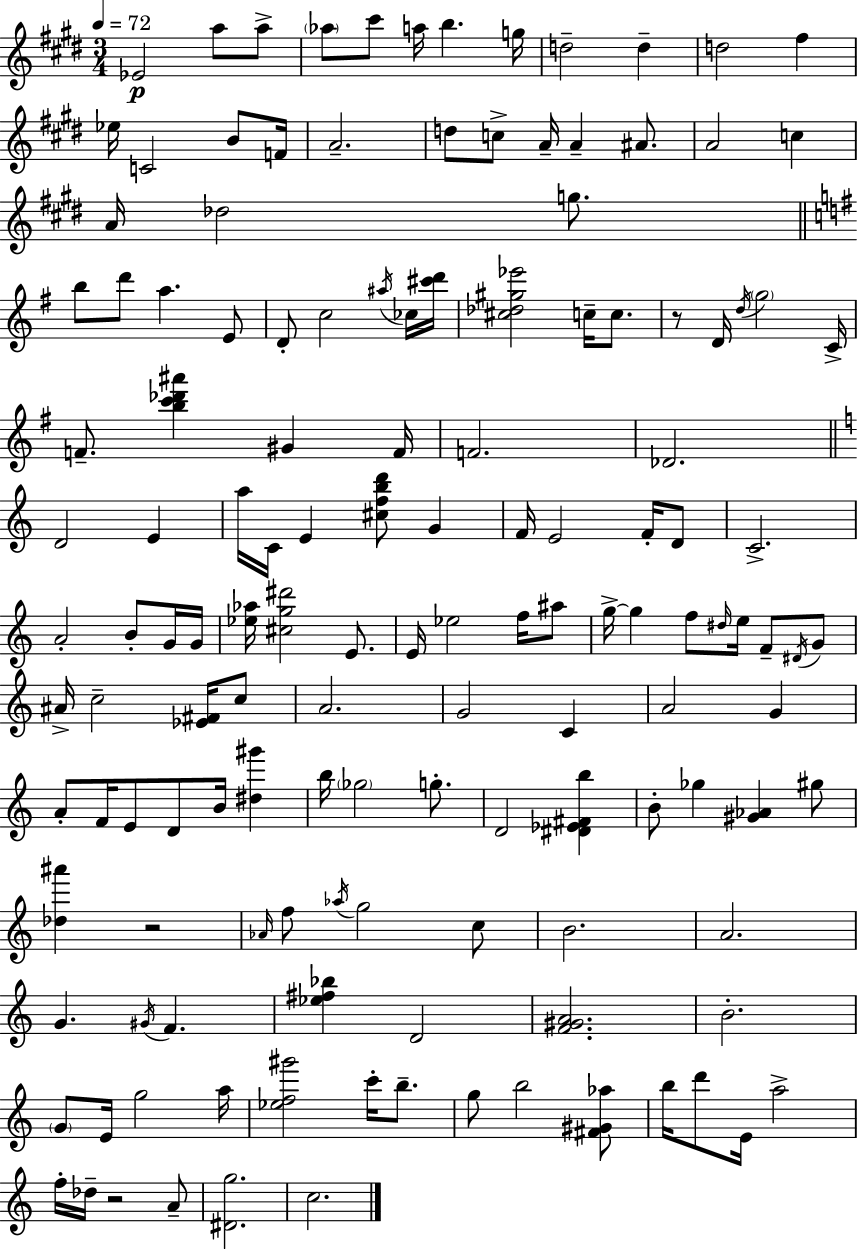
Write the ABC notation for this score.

X:1
T:
M:3/4
L:1/8
Q:1/4=72
K:E
!p!_E4 a !accent!a | _a c' =a/2 b3 =g/2 | !tenuto!=d4 !tenuto!=d2 | =d4 f2 |
_e/2 =C4 B =F/2 | !tenuto!A6 | =d !accent!=c !tenuto!A/2 !tenuto!A2 ^A3/2 | A4 =c2 |
A/2 _d4 =g3/2 ||
K:G
b d' a3 E | .D c4 {/^a/2} _c/2 [^c'd']/2 | [^c_d^g_e']4 !tenuto!=c/2 =c3/2 | z D/2 {/d/2} g4 !accent!C/2 |
!tenuto!=F3/2 [bc'_d'^a']2 ^G2 =F/2 | =F6 | _D6 ||
K:Am
D4 E2 | a/2 C/2 E2 [^cfbd'] G2 | F/2 E4 .F/2 D | !accent!C6 |
.A4 .B G/2 G/2 | [_e_a]/2 [^cg^d']4 =E3/2 | E/2 _e4 f/2 ^a | !accent!g/2- g2 f {^d/2} e/2 !tenuto!F {/^D/2} G |
!accent!^A/2 !tenuto!c4 [_E^F]/2 c | A6 | G4 C2 | A4 G2 |
.A F/2 E D B/2 [^d^g']2 | b/2 _g4 .=g3/2 | D4 [^D_E^Fb]2 | .B _g2 [^G_A]2 ^g |
[_d^a']2 z4 | {_A/2} f {/_a/2} g4 c | B6 | A6 |
G3 {/^G/2} F3 | [_e^f_b]2 D4 | [F^GA]6 | .B6 |
G E/2 g4 a/2 | [_ef^g']4 .c'/2 !tenuto!b3/2 | g b4 [^F^G_a] | b/2 d' E/2 !accent!a4 |
.f/2 !tenuto!_d/2 z4 !tenuto!A | [^Dg]6 | c6 |]